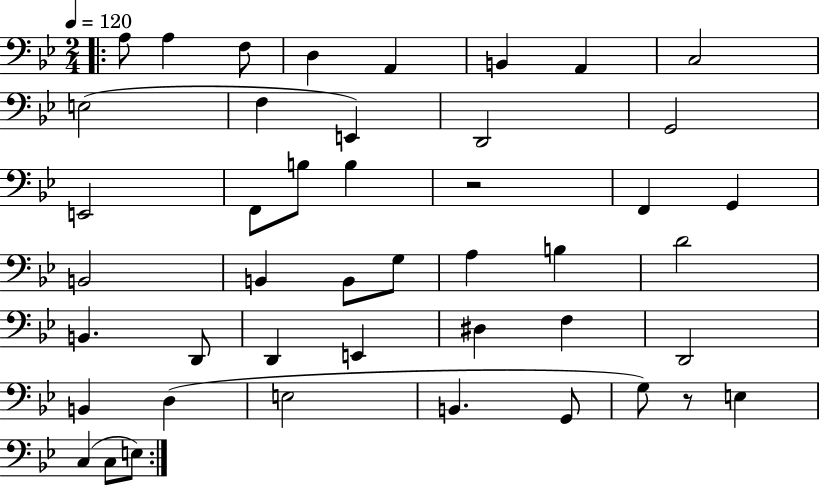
A3/e A3/q F3/e D3/q A2/q B2/q A2/q C3/h E3/h F3/q E2/q D2/h G2/h E2/h F2/e B3/e B3/q R/h F2/q G2/q B2/h B2/q B2/e G3/e A3/q B3/q D4/h B2/q. D2/e D2/q E2/q D#3/q F3/q D2/h B2/q D3/q E3/h B2/q. G2/e G3/e R/e E3/q C3/q C3/e E3/e